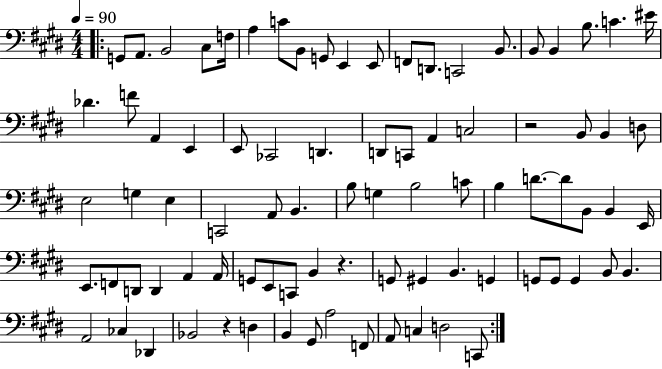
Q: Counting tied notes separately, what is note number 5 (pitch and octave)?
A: F3